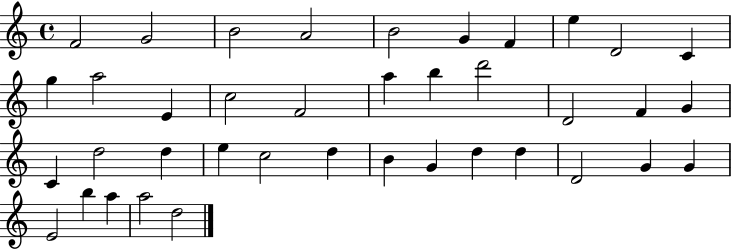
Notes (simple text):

F4/h G4/h B4/h A4/h B4/h G4/q F4/q E5/q D4/h C4/q G5/q A5/h E4/q C5/h F4/h A5/q B5/q D6/h D4/h F4/q G4/q C4/q D5/h D5/q E5/q C5/h D5/q B4/q G4/q D5/q D5/q D4/h G4/q G4/q E4/h B5/q A5/q A5/h D5/h